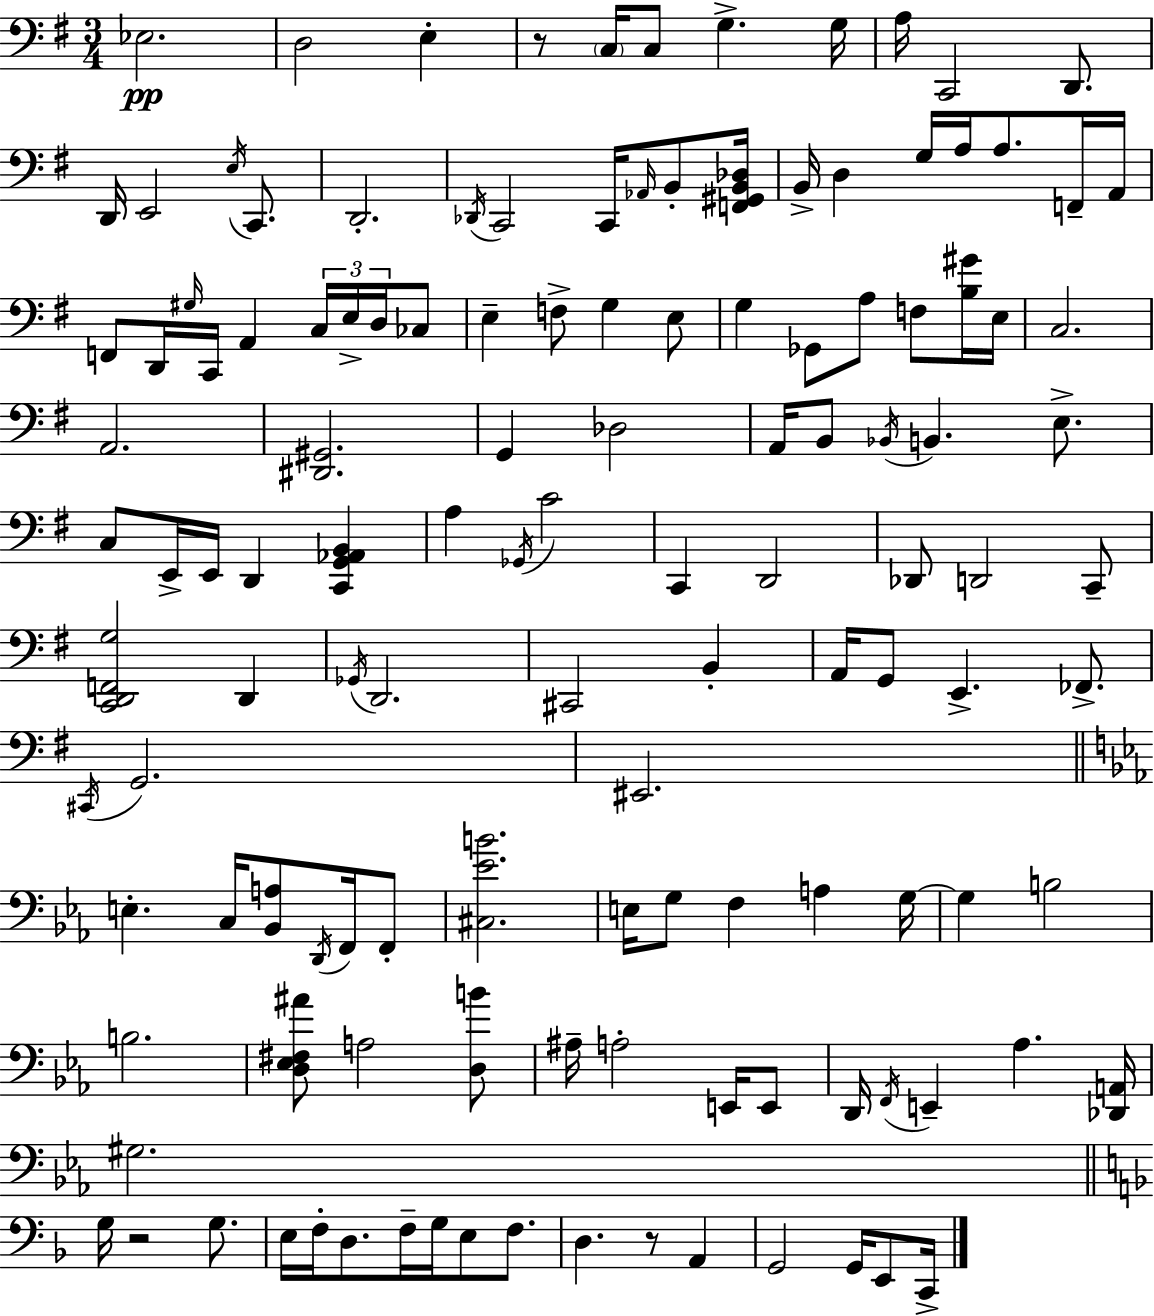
{
  \clef bass
  \numericTimeSignature
  \time 3/4
  \key e \minor
  ees2.\pp | d2 e4-. | r8 \parenthesize c16 c8 g4.-> g16 | a16 c,2 d,8. | \break d,16 e,2 \acciaccatura { e16 } c,8. | d,2.-. | \acciaccatura { des,16 } c,2 c,16 \grace { aes,16 } b,8-. <f, gis, b, des>16 | b,16-> d4 g16 a16 a8. f,16-- a,16 | \break f,8 d,16 \grace { gis16 } c,16 a,4 \tuplet 3/2 { c16 e16-> d16 } ces8 | e4-- f8-> g4 e8 | g4 ges,8 a8 f8 <b gis'>16 e16 | c2. | \break a,2. | <dis, gis,>2. | g,4 des2 | a,16 b,8 \acciaccatura { bes,16 } b,4. e8.-> | \break c8 e,16-> e,16 d,4 <c, g, aes, b,>4 | a4 \acciaccatura { ges,16 } c'2 | c,4 d,2 | des,8 d,2 c,8-- | \break <c, d, f, g>2 d,4 | \acciaccatura { ges,16 } d,2. | cis,2 b,4-. | a,16 g,8 e,4.-> fes,8.-> | \break \acciaccatura { cis,16 } g,2. | eis,2. | \bar "||" \break \key c \minor e4.-. c16 <bes, a>8 \acciaccatura { d,16 } f,16 f,8-. | <cis ees' b'>2. | e16 g8 f4 a4 g16~ | g4 b2 | \break b2. | <d ees fis ais'>8 a2 <d b'>8 | ais16-- a2-. e,16 e,8 | d,16 \acciaccatura { f,16 } e,4-- aes4. <des, a,>16 | \break gis2. | \bar "||" \break \key f \major g16 r2 g8. | e16 f16-. d8. f16-- g16 e8 f8. | d4. r8 a,4 | g,2 g,16 e,8 c,16-> | \break \bar "|."
}